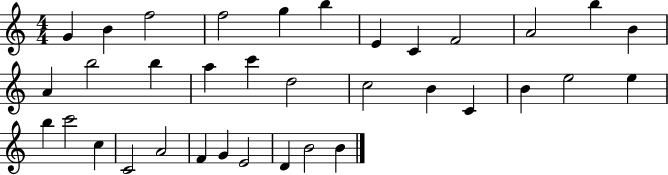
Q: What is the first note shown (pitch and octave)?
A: G4